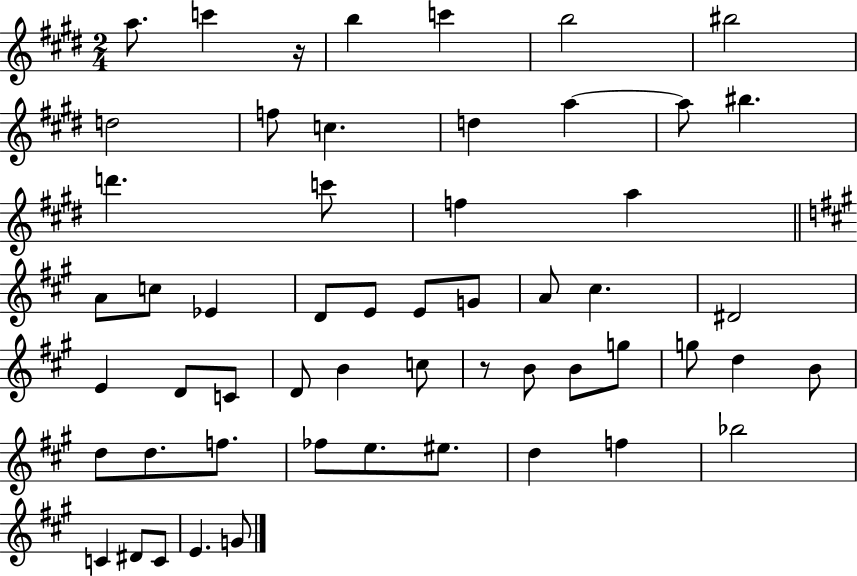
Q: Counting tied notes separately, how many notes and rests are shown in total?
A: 55